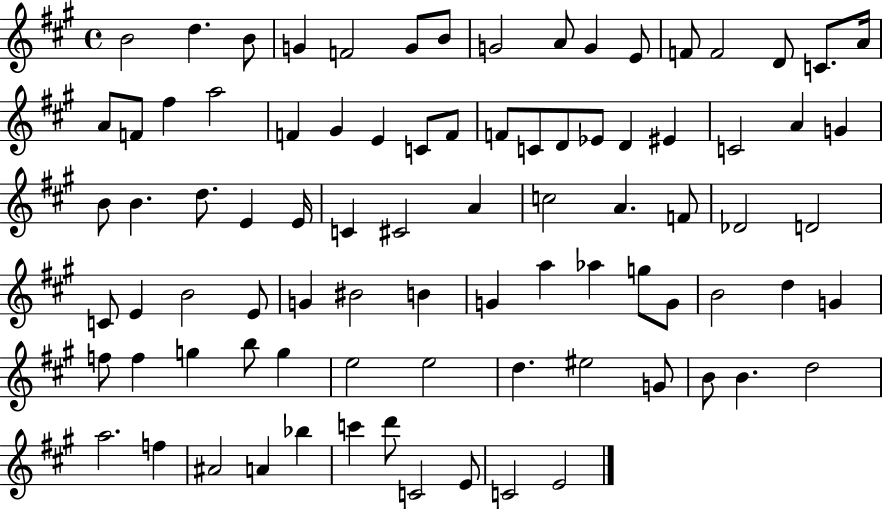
B4/h D5/q. B4/e G4/q F4/h G4/e B4/e G4/h A4/e G4/q E4/e F4/e F4/h D4/e C4/e. A4/s A4/e F4/e F#5/q A5/h F4/q G#4/q E4/q C4/e F4/e F4/e C4/e D4/e Eb4/e D4/q E#4/q C4/h A4/q G4/q B4/e B4/q. D5/e. E4/q E4/s C4/q C#4/h A4/q C5/h A4/q. F4/e Db4/h D4/h C4/e E4/q B4/h E4/e G4/q B#4/h B4/q G4/q A5/q Ab5/q G5/e G4/e B4/h D5/q G4/q F5/e F5/q G5/q B5/e G5/q E5/h E5/h D5/q. E#5/h G4/e B4/e B4/q. D5/h A5/h. F5/q A#4/h A4/q Bb5/q C6/q D6/e C4/h E4/e C4/h E4/h